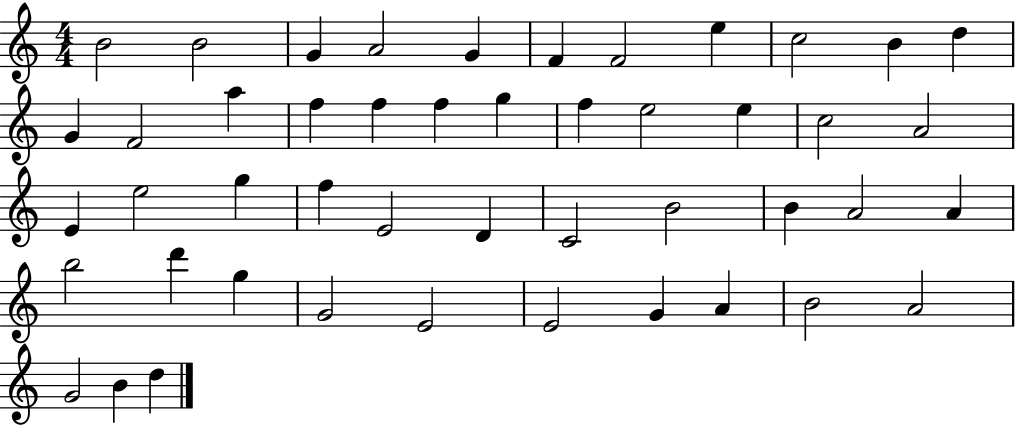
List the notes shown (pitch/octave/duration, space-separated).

B4/h B4/h G4/q A4/h G4/q F4/q F4/h E5/q C5/h B4/q D5/q G4/q F4/h A5/q F5/q F5/q F5/q G5/q F5/q E5/h E5/q C5/h A4/h E4/q E5/h G5/q F5/q E4/h D4/q C4/h B4/h B4/q A4/h A4/q B5/h D6/q G5/q G4/h E4/h E4/h G4/q A4/q B4/h A4/h G4/h B4/q D5/q